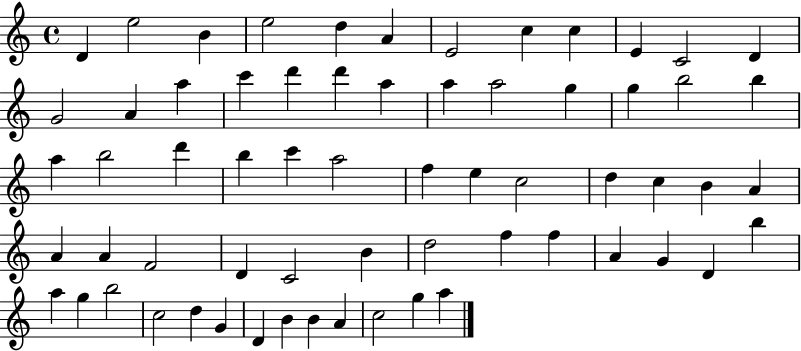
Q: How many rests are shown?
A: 0